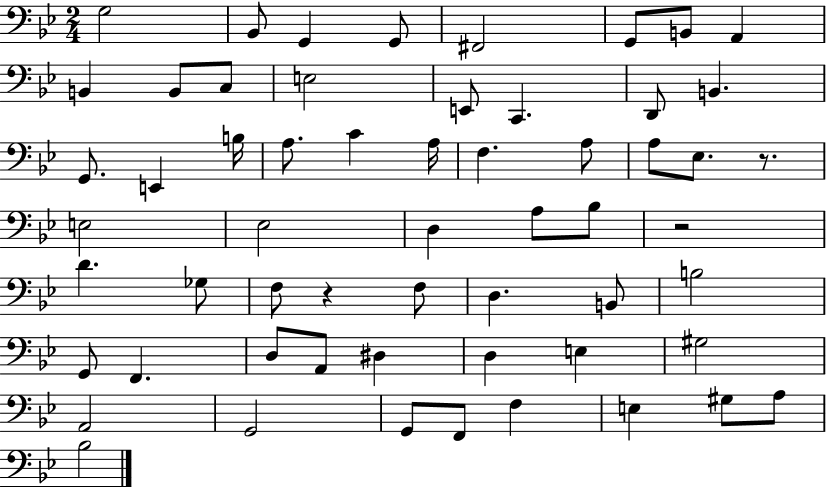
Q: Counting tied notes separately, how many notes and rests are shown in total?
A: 58